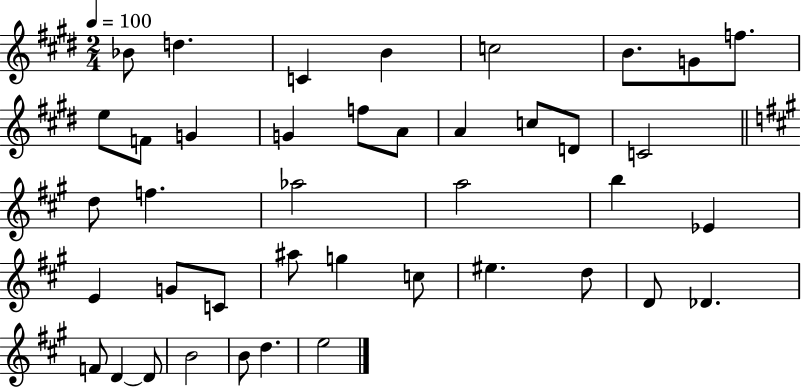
Bb4/e D5/q. C4/q B4/q C5/h B4/e. G4/e F5/e. E5/e F4/e G4/q G4/q F5/e A4/e A4/q C5/e D4/e C4/h D5/e F5/q. Ab5/h A5/h B5/q Eb4/q E4/q G4/e C4/e A#5/e G5/q C5/e E#5/q. D5/e D4/e Db4/q. F4/e D4/q D4/e B4/h B4/e D5/q. E5/h